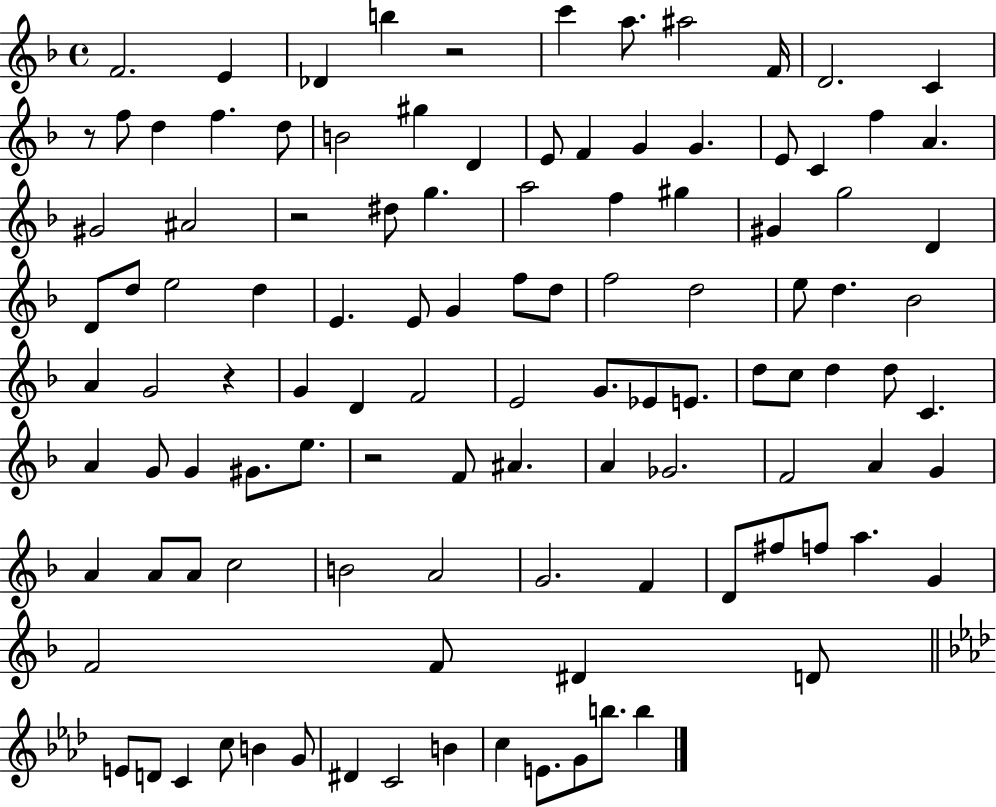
F4/h. E4/q Db4/q B5/q R/h C6/q A5/e. A#5/h F4/s D4/h. C4/q R/e F5/e D5/q F5/q. D5/e B4/h G#5/q D4/q E4/e F4/q G4/q G4/q. E4/e C4/q F5/q A4/q. G#4/h A#4/h R/h D#5/e G5/q. A5/h F5/q G#5/q G#4/q G5/h D4/q D4/e D5/e E5/h D5/q E4/q. E4/e G4/q F5/e D5/e F5/h D5/h E5/e D5/q. Bb4/h A4/q G4/h R/q G4/q D4/q F4/h E4/h G4/e. Eb4/e E4/e. D5/e C5/e D5/q D5/e C4/q. A4/q G4/e G4/q G#4/e. E5/e. R/h F4/e A#4/q. A4/q Gb4/h. F4/h A4/q G4/q A4/q A4/e A4/e C5/h B4/h A4/h G4/h. F4/q D4/e F#5/e F5/e A5/q. G4/q F4/h F4/e D#4/q D4/e E4/e D4/e C4/q C5/e B4/q G4/e D#4/q C4/h B4/q C5/q E4/e. G4/e B5/e. B5/q